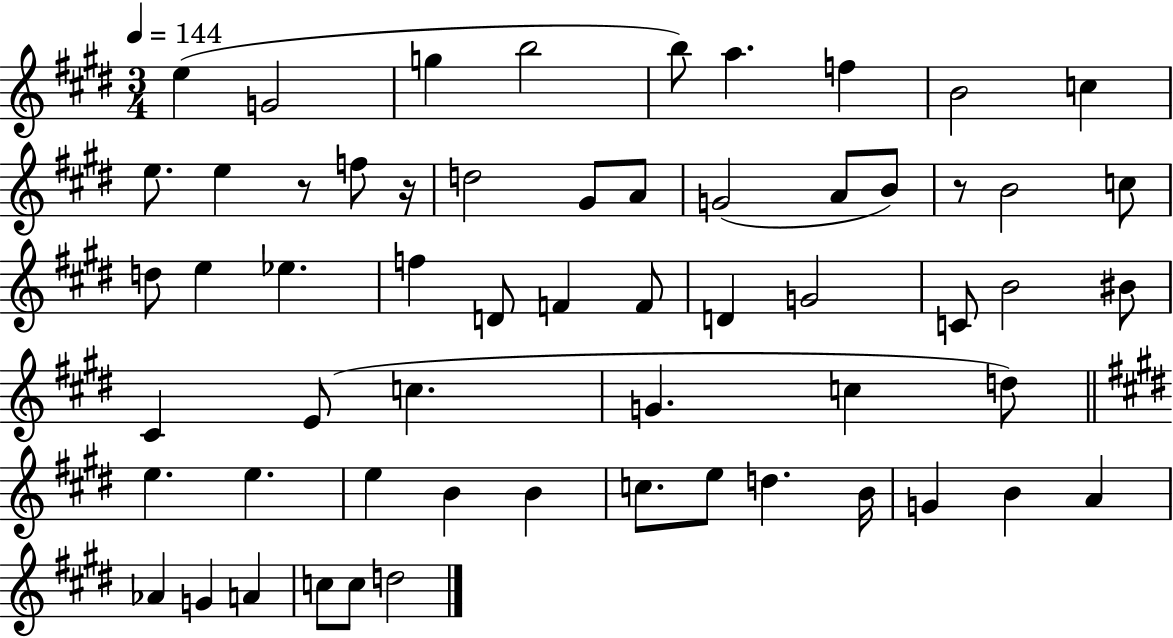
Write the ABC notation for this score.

X:1
T:
M:3/4
L:1/8
Q:1/4=144
K:E
(e2 =G4 | =g2 b4 | b) a3 =f2 | B4 =c2 |
e3/2 e2 z =f z/2 | =d4 G A | (=G4 A B) | z B4 =c |
=d e2 _e3 | =f2 =D =F2 =F | =D2 =G4 | =C B4 ^B |
C2 (E =c3 | =G3 =c2 =d) ||
K:E
e3 e3 | e2 B2 B2 | =c3/2 e =d3 B/2 | =G2 B2 A2 |
_A2 =G2 =A2 | =c =c =d4 |]